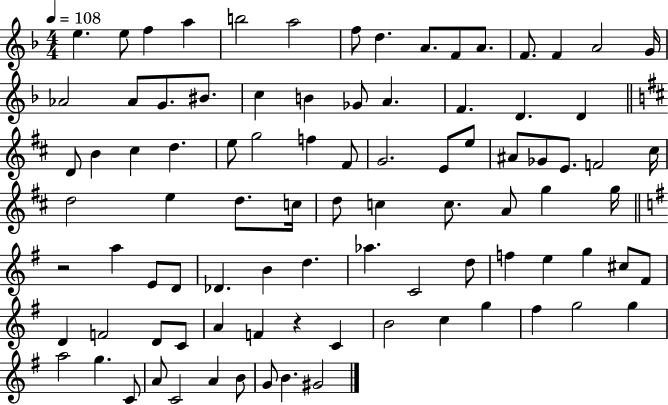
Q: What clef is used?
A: treble